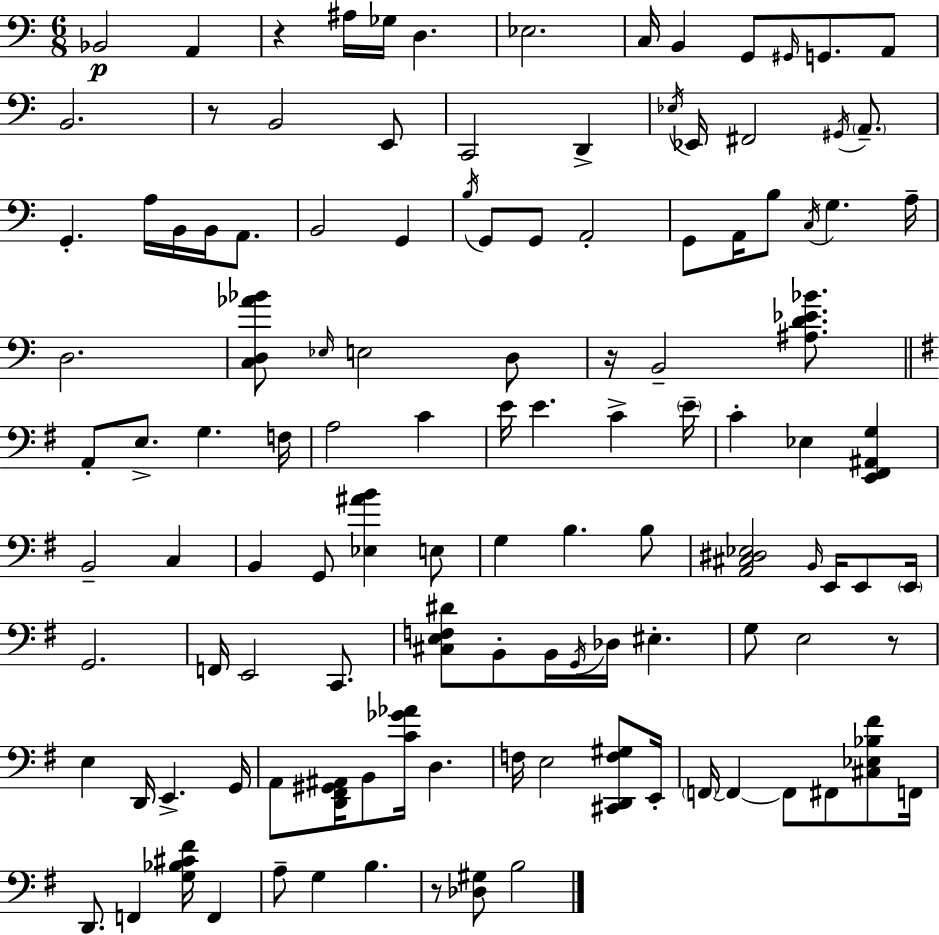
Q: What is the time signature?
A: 6/8